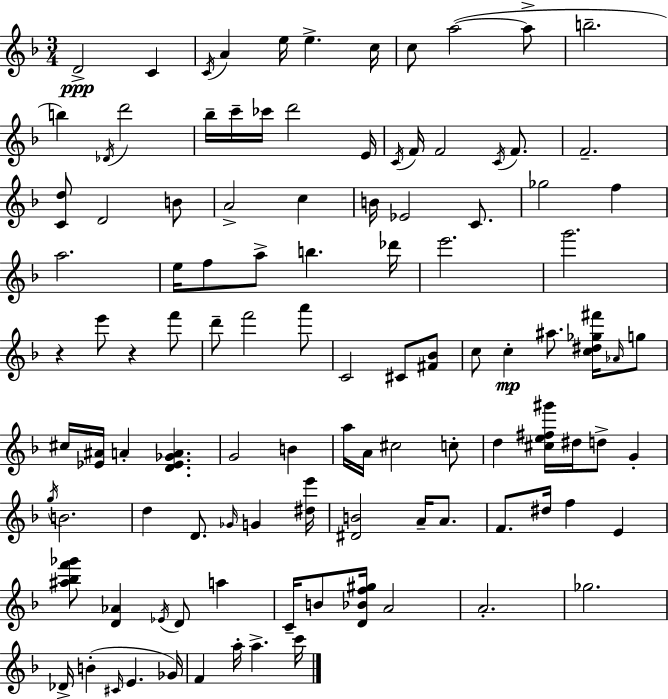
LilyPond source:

{
  \clef treble
  \numericTimeSignature
  \time 3/4
  \key f \major
  d'2->\ppp c'4 | \acciaccatura { c'16 } a'4 e''16 e''4.-> c''16 | c''8 a''2~( a''8-> | b''2.-- | \break b''4) \acciaccatura { des'16 } d'''2 | bes''16-- c'''16-- ces'''16 d'''2 e'16 | \acciaccatura { c'16 } f'16 f'2 \acciaccatura { c'16 } f'8. | f'2.-- | \break <c' d''>8 d'2 b'8 | a'2-> c''4 | b'16 ees'2 c'8. | ges''2 f''4 | \break a''2. | e''16 f''8 a''8-> b''4. des'''16 | e'''2. | g'''2. | \break r4 e'''8 r4 f'''8 | d'''8-- f'''2 a'''8 | c'2 cis'8 <fis' bes'>8 | c''8 c''4-.\mp ais''8. <c'' dis'' ges'' fis'''>16 \grace { aes'16 } g''8 | \break cis''16 <ees' ais'>16 a'4-. <d' ees' ges' a'>4. | g'2 b'4 | a''16 a'16 cis''2 c''8-. | d''4 <cis'' e'' fis'' gis'''>16 dis''16 d''8-> g'4-. | \break \acciaccatura { g''16 } b'2. | d''4 d'8. \grace { ges'16 } g'4 <dis'' e'''>16 | <dis' b'>2 a'16-- a'8. | f'8. dis''16 f''4 e'4 | \break <ais'' bes'' f''' ges'''>8 <d' aes'>4 \acciaccatura { ees'16 } d'8 a''4 | c'16-- b'8 <d' bes' f'' gis''>16 a'2 | a'2.-. | ges''2. | \break des'16-> b'4-.( \grace { cis'16 } e'4. ges'16) | f'4 a''16-. a''4.-> c'''16 | \bar "|."
}